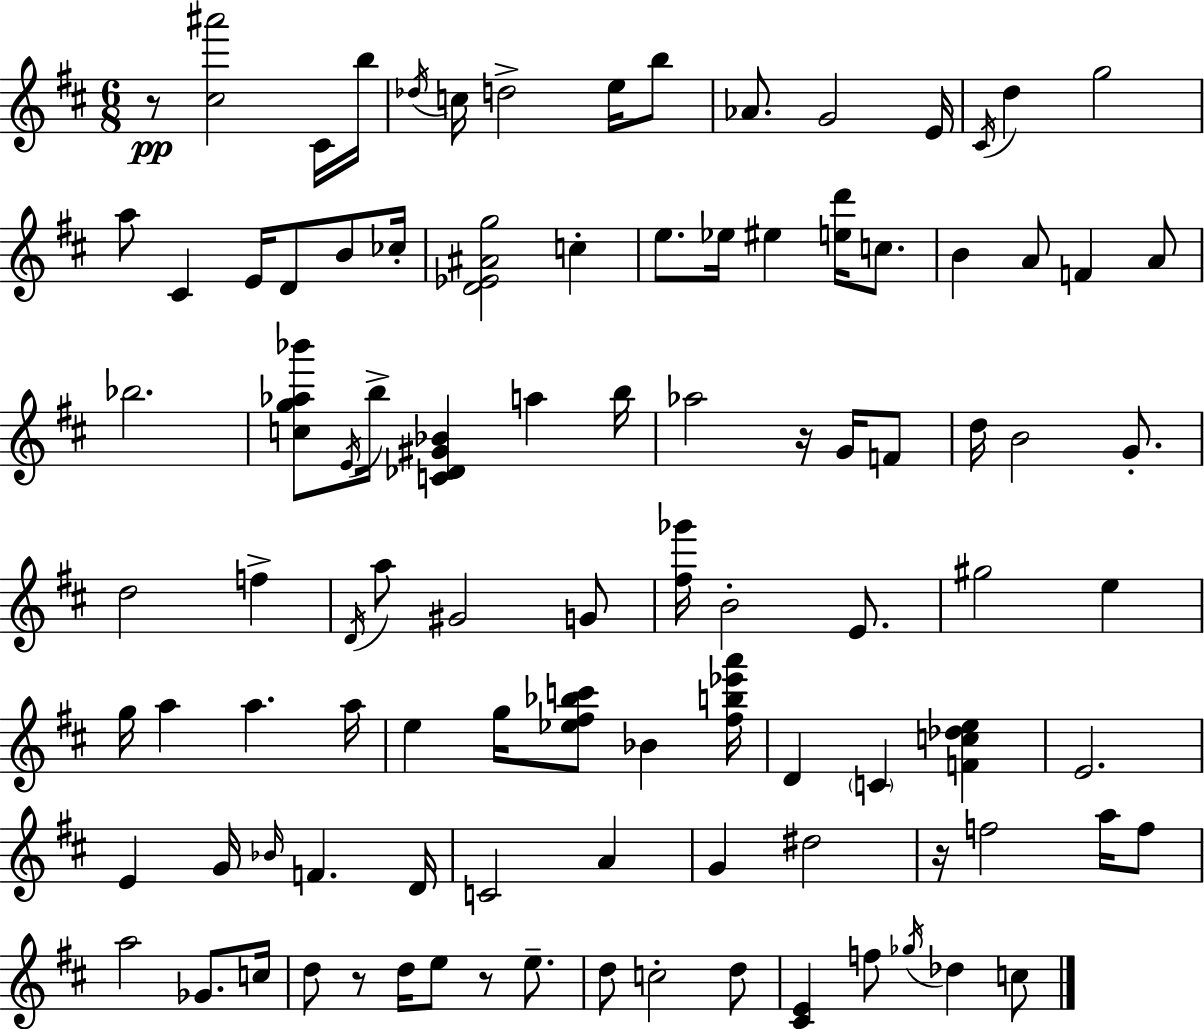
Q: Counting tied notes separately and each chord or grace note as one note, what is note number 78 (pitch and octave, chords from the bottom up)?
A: F5